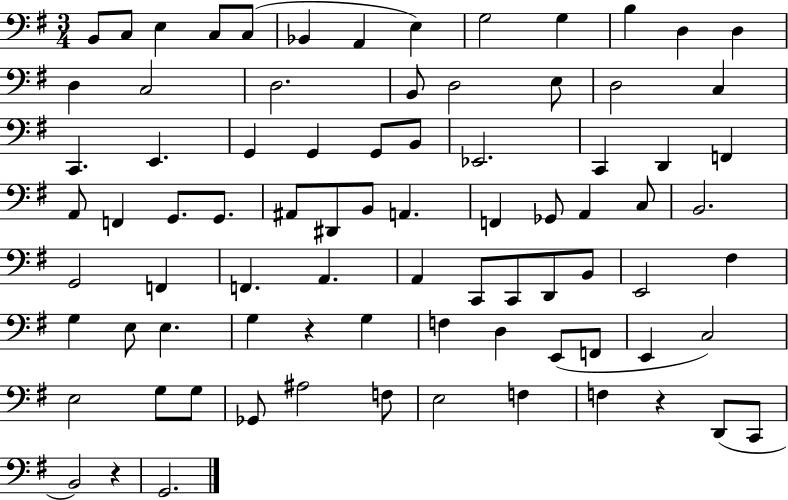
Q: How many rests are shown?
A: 3